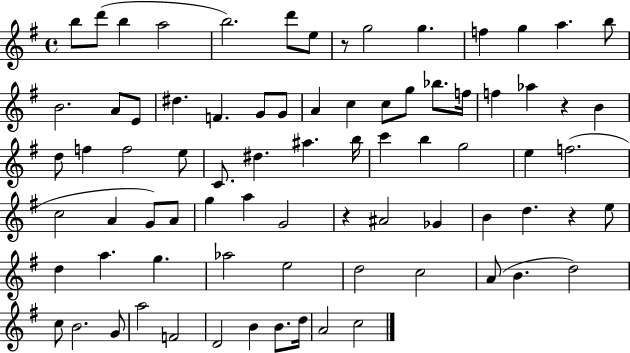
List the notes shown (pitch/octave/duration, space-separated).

B5/e D6/e B5/q A5/h B5/h. D6/e E5/e R/e G5/h G5/q. F5/q G5/q A5/q. B5/e B4/h. A4/e E4/e D#5/q. F4/q. G4/e G4/e A4/q C5/q C5/e G5/e Bb5/e. F5/s F5/q Ab5/q R/q B4/q D5/e F5/q F5/h E5/e C4/e. D#5/q. A#5/q. B5/s C6/q B5/q G5/h E5/q F5/h. C5/h A4/q G4/e A4/e G5/q A5/q G4/h R/q A#4/h Gb4/q B4/q D5/q. R/q E5/e D5/q A5/q. G5/q. Ab5/h E5/h D5/h C5/h A4/e B4/q. D5/h C5/e B4/h. G4/e A5/h F4/h D4/h B4/q B4/e. D5/s A4/h C5/h